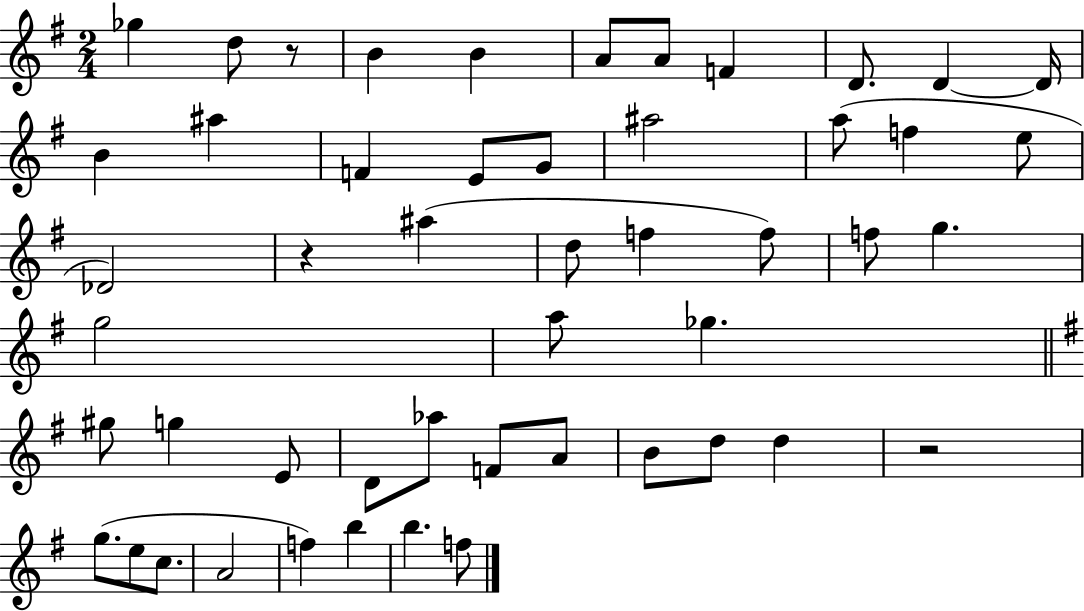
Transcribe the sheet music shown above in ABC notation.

X:1
T:
M:2/4
L:1/8
K:G
_g2 d z | B2 B2 | A A =F2 | D3/2 D2- D/2 |
B2 ^a2 | =F2 E G | ^a4 | (a =f2 e |
_D4) | z2 (^a2 | d =f2 =f) | =f g3 |
g4 | a _g3 ||
K:Em
^g =g2 E | D _a =F =A | B d d2 | z4 |
(g3/2 e c3/2 | A4 | =f2) b2 | b3 =f |]